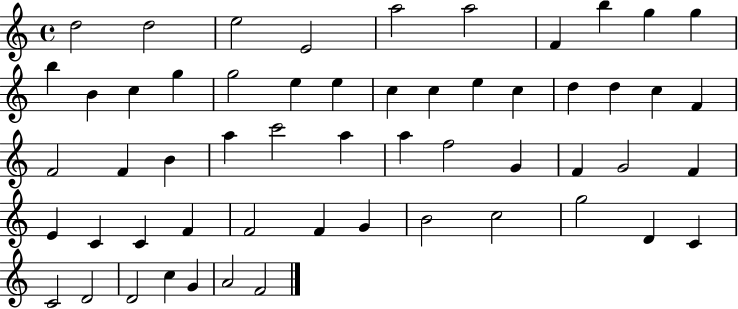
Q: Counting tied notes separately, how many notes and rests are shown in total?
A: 56